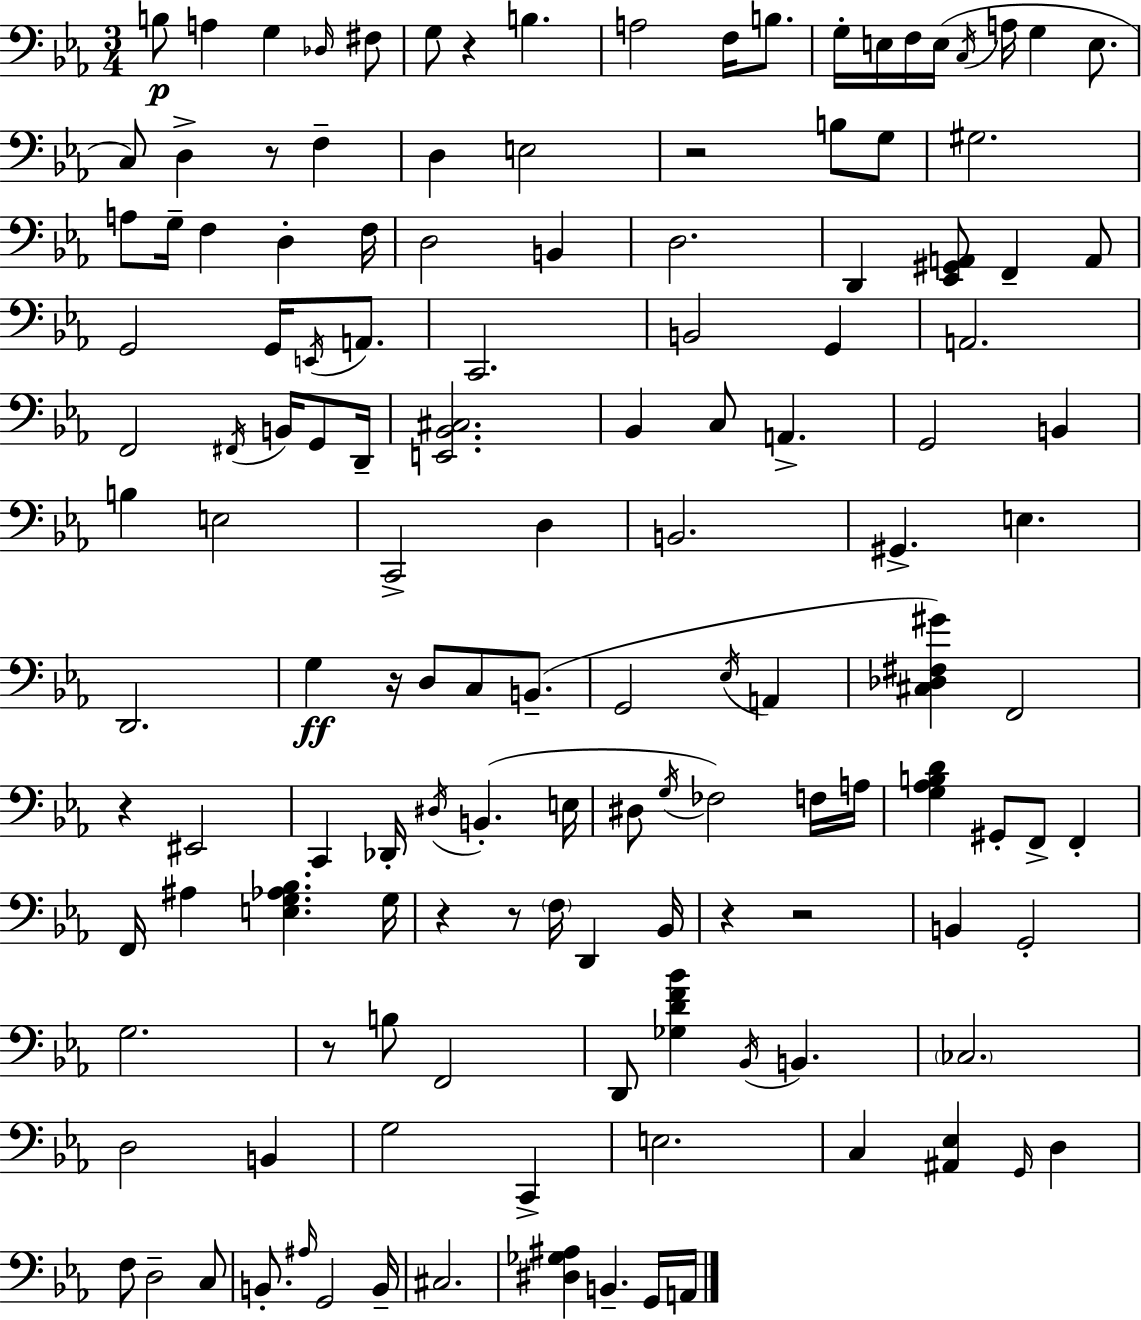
{
  \clef bass
  \numericTimeSignature
  \time 3/4
  \key c \minor
  b8\p a4 g4 \grace { des16 } fis8 | g8 r4 b4. | a2 f16 b8. | g16-. e16 f16 e16( \acciaccatura { c16 } a16 g4 e8. | \break c8) d4-> r8 f4-- | d4 e2 | r2 b8 g8 | gis2. | \break a8 g16-- f4 d4-. f16 | d2 b,4 | d2. | d,4 <ees, gis, a,>8 f,4-- a,8 | \break g,2 g,16 \acciaccatura { e,16 } a,8. | c,2. | b,2 g,4 | a,2. | \break f,2 \acciaccatura { fis,16 } b,16 g,8 d,16-- | <e, bes, cis>2. | bes,4 c8 a,4.-> | g,2 b,4 | \break b4 e2 | c,2-> d4 | b,2. | gis,4.-> e4. | \break d,2. | g4\ff r16 d8 c8 b,8.--( | g,2 \acciaccatura { ees16 } a,4 | <cis des fis gis'>4) f,2 | \break r4 eis,2 | c,4 des,16-. \acciaccatura { dis16 }( b,4.-. e16 | dis8 \acciaccatura { g16 } fes2) f16 a16 | <g aes b d'>4 gis,8-. f,8-> f,4-. | \break f,16 ais4 <e g aes bes>4. g16 | r4 r8 \parenthesize f16 d,4 bes,16 | r4 r2 | b,4 g,2-. | \break g2. | r8 b8 f,2 | d,8 <ges d' f' bes'>4 \acciaccatura { bes,16 } b,4. | \parenthesize ces2. | \break d2 b,4 | g2 c,4-> | e2. | c4 <ais, ees>4 \grace { g,16 } d4 | \break f8 d2-- c8 | b,8.-. \grace { ais16 } g,2 b,16-- | cis2. | <dis ges ais>4 b,4.-- g,16 a,16 | \break \bar "|."
}